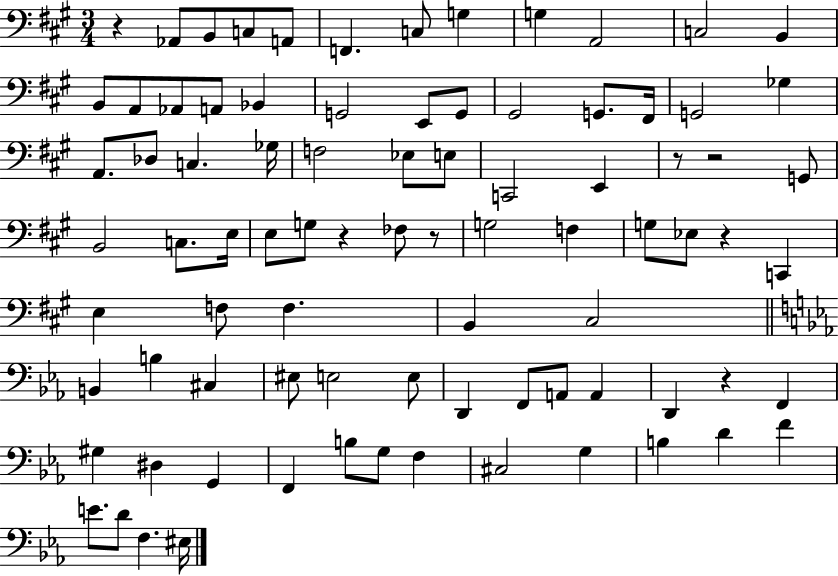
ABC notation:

X:1
T:
M:3/4
L:1/8
K:A clef=bass
z2 _A,, B,, =C, =A,, | =F,,3 =C, =G,2 | =G,2 A,,4 | =C,4 B,,2 |
B,, A,, _A,, =A,, _B,,2 | =G,,4 E,, =G,, | G,,4 =G,,3/2 F,,/2 | =G,,4 _G,2 |
A,,3/2 _D, =C,3 _G,/2 | =F,4 _E, =E, | =C,,4 E,,2 | z z4 =G,, |
B,,4 =C,3/2 E,/2 | E, =G, z2 _F, z | =G,4 =F,2 | =G, _E, z2 =C,,2 |
E,2 =F, =F,3 | B,,2 C,4 ||
K:Cm clef=bass
=B,,2 =B,2 ^C,2 | ^E, =E,4 =E, | D,,2 F,, =A,, =A,,2 | D,,2 z2 F,,2 |
^G,2 ^D,2 =G,,2 | F,,2 =B, G, F,2 | ^C,4 G,2 | =B,2 D2 F2 |
=E3/2 D F,3 ^E,/2 |]